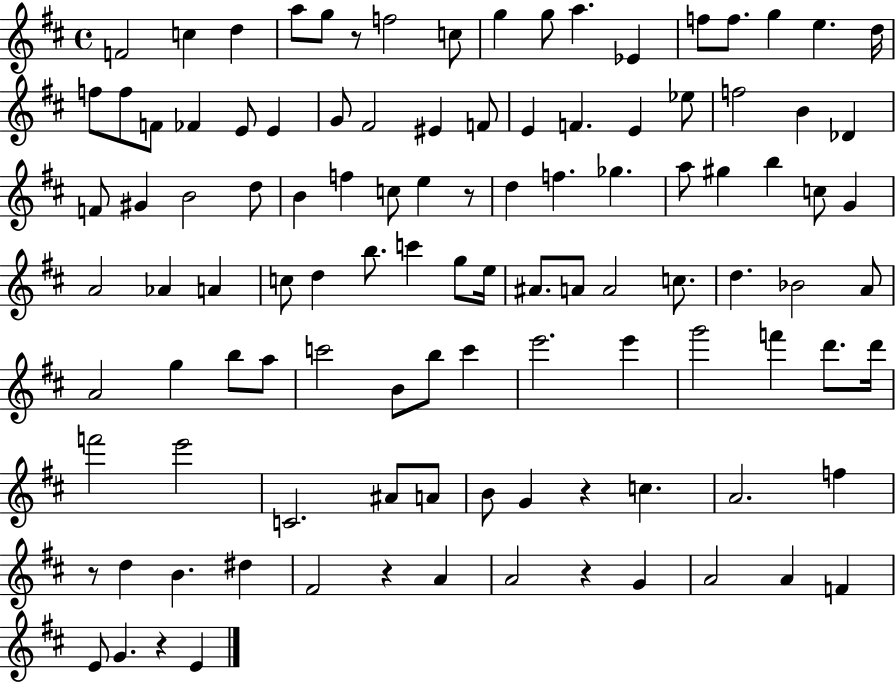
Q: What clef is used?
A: treble